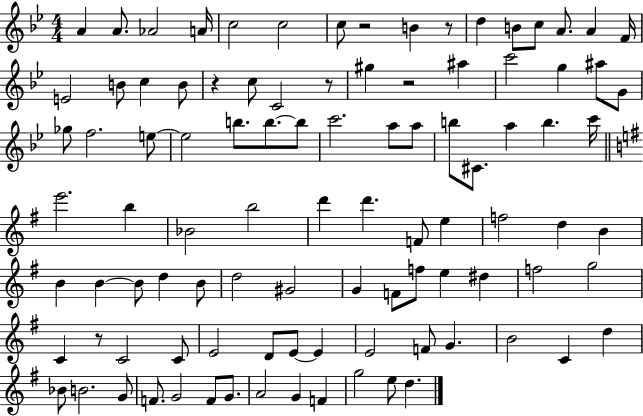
A4/q A4/e. Ab4/h A4/s C5/h C5/h C5/e R/h B4/q R/e D5/q B4/e C5/e A4/e. A4/q F4/s E4/h B4/e C5/q B4/e R/q C5/e C4/h R/e G#5/q R/h A#5/q C6/h G5/q A#5/e G4/e Gb5/e F5/h. E5/e E5/h B5/e. B5/e. B5/e C6/h. A5/e A5/e B5/e C#4/e. A5/q B5/q. C6/s E6/h. B5/q Bb4/h B5/h D6/q D6/q. F4/e E5/q F5/h D5/q B4/q B4/q B4/q B4/e D5/q B4/e D5/h G#4/h G4/q F4/e F5/e E5/q D#5/q F5/h G5/h C4/q R/e C4/h C4/e E4/h D4/e E4/e E4/q E4/h F4/e G4/q. B4/h C4/q D5/q Bb4/e B4/h. G4/e F4/e. G4/h F4/e G4/e. A4/h G4/q F4/q G5/h E5/e D5/q.